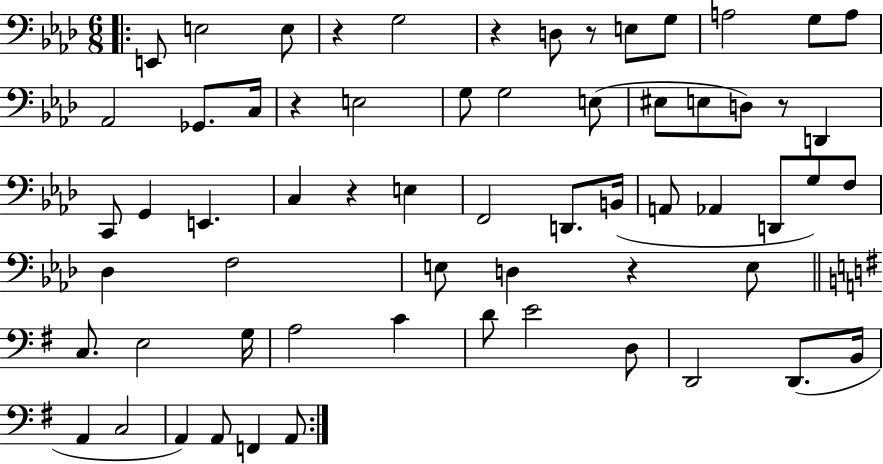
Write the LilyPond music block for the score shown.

{
  \clef bass
  \numericTimeSignature
  \time 6/8
  \key aes \major
  \repeat volta 2 { \bar ".|:" e,8 e2 e8 | r4 g2 | r4 d8 r8 e8 g8 | a2 g8 a8 | \break aes,2 ges,8. c16 | r4 e2 | g8 g2 e8( | eis8 e8 d8) r8 d,4 | \break c,8 g,4 e,4. | c4 r4 e4 | f,2 d,8. b,16( | a,8 aes,4 d,8 g8) f8 | \break des4 f2 | e8 d4 r4 e8 | \bar "||" \break \key g \major c8. e2 g16 | a2 c'4 | d'8 e'2 d8 | d,2 d,8.( b,16 | \break a,4 c2 | a,4) a,8 f,4 a,8 | }
}